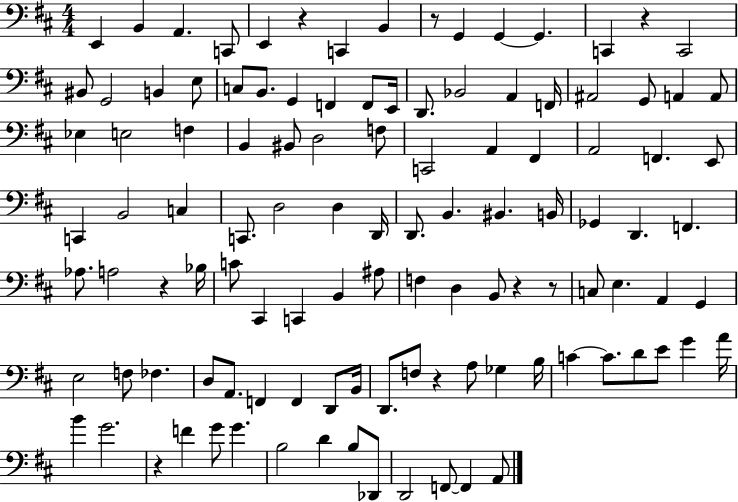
{
  \clef bass
  \numericTimeSignature
  \time 4/4
  \key d \major
  e,4 b,4 a,4. c,8 | e,4 r4 c,4 b,4 | r8 g,4 g,4~ g,4. | c,4 r4 c,2 | \break bis,8 g,2 b,4 e8 | c8 b,8. g,4 f,4 f,8 e,16 | d,8. bes,2 a,4 f,16 | ais,2 g,8 a,4 a,8 | \break ees4 e2 f4 | b,4 bis,8 d2 f8 | c,2 a,4 fis,4 | a,2 f,4. e,8 | \break c,4 b,2 c4 | c,8. d2 d4 d,16 | d,8. b,4. bis,4. b,16 | ges,4 d,4. f,4. | \break aes8. a2 r4 bes16 | c'8 cis,4 c,4 b,4 ais8 | f4 d4 b,8 r4 r8 | c8 e4. a,4 g,4 | \break e2 f8 fes4. | d8 a,8. f,4 f,4 d,8 b,16 | d,8. f8 r4 a8 ges4 b16 | c'4~ c'8. d'8 e'8 g'4 a'16 | \break b'4 g'2. | r4 f'4 g'8 g'4. | b2 d'4 b8 des,8 | d,2 f,8~ f,4 a,8 | \break \bar "|."
}